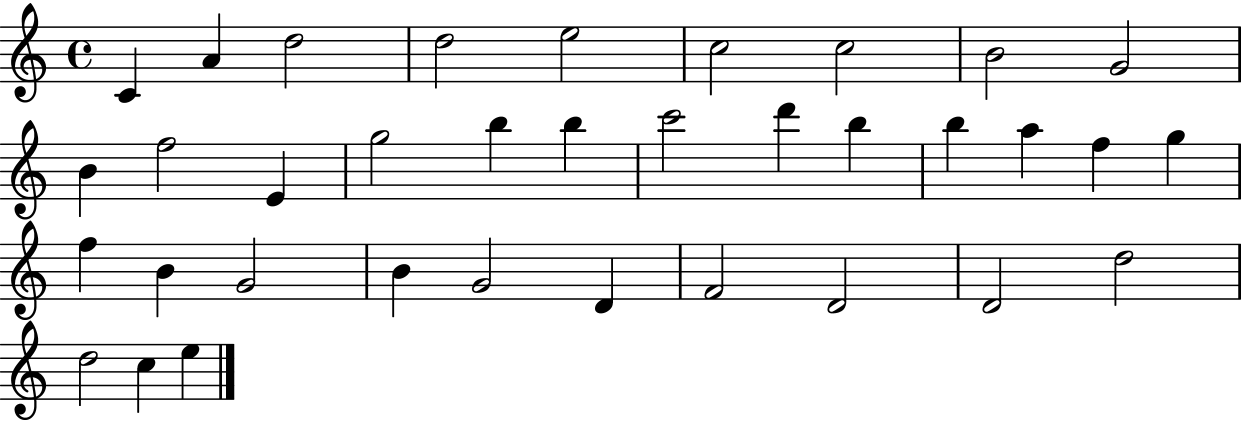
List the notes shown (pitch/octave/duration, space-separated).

C4/q A4/q D5/h D5/h E5/h C5/h C5/h B4/h G4/h B4/q F5/h E4/q G5/h B5/q B5/q C6/h D6/q B5/q B5/q A5/q F5/q G5/q F5/q B4/q G4/h B4/q G4/h D4/q F4/h D4/h D4/h D5/h D5/h C5/q E5/q